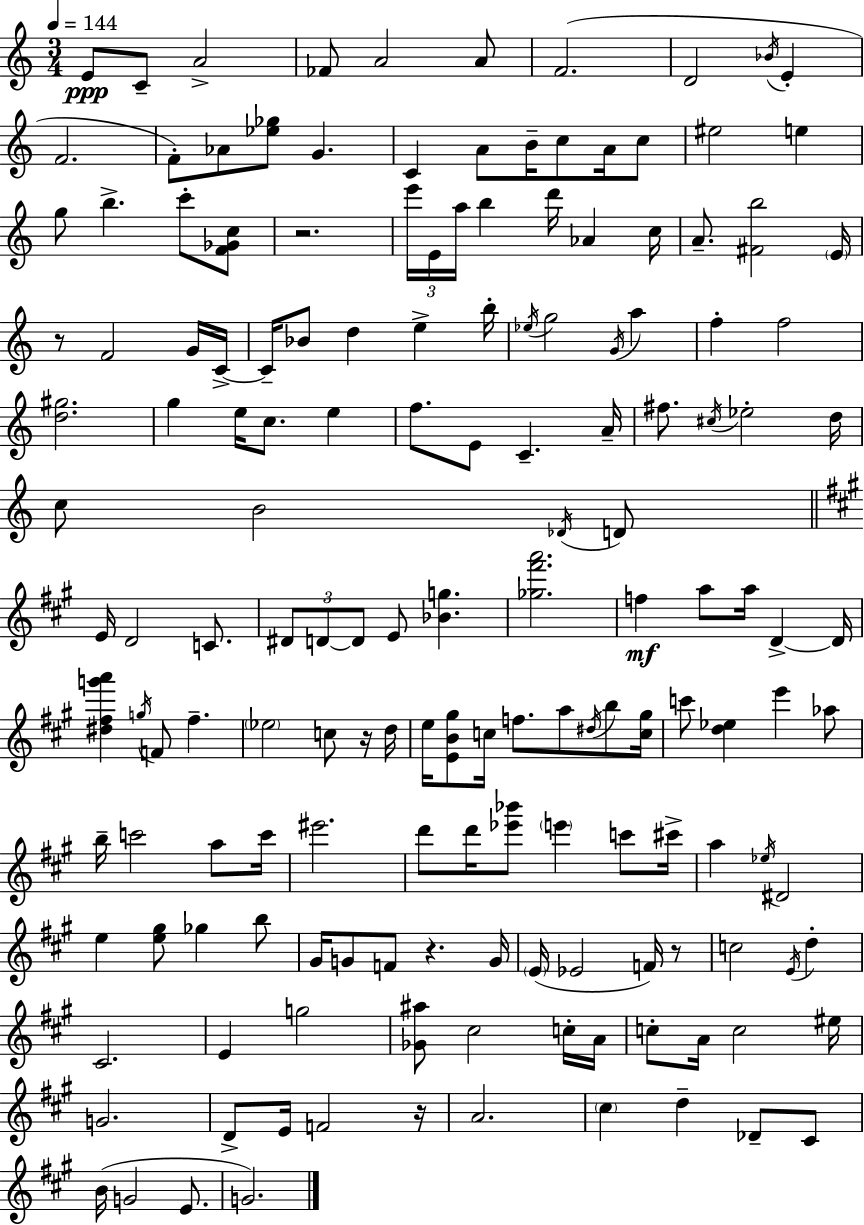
X:1
T:
M:3/4
L:1/8
Q:1/4=144
K:C
!ppp!E !tenuto!C !accent!A4 | _F A4 A | (F6 | D4 {/_B/2} .E2 |
F6 | .F) _A [_e_g] =G3 | C2 A !tenuto!B/2 c A/2 c | ^e4 =e2 |
g !accent!b3 .c' [F_Gc] | z6 | (3e'/2 E/2 a/2 b2 d'/2 _A2 c/2 | !tenuto!A3/2 [^Fb]4 E/2 |
z F4 G/2 !accent!C/2- | !tenuto!C/2 _B d2 !accent!e2 .=b/2 | {/_e/2} g4 {/G/2} a2 | .f2 f4 |
[d^g]6 | g2 e/2 c3/2 e2 | f3/2 E !tenuto!C3 !tenuto!A/2 | ^f3/2 {/^c/2} ._e4 d/2 |
c B4 {/_D/2} =D ||
K:A
E/2 D4 =C3/2 | (3^D =D- =D E [_B=g]3 | [_gf'a']6 | !mf!=f2 a a/2 !accent!D2- D/2 |
[^df=g'a']2 {/=g/2} =F !tenuto!^f3 | _e4 =c z/2 d/2 | e/2 [EBg] =c/2 =f3/2 a {/^d/2} b [=cg]/2 | =c' [d_e]2 =e'2 _a |
!tenuto!b/2 =c'4 a =c'/2 | ^e'6 | d' d'/2 [_e'_b'] =e'2 =c' !accent!^c'/2 | a2 {/_e/2} ^D4 |
e2 [eg] _g2 b | G/2 =G =F z3 =G/2 | (E/2 _E4 =F/2) z | =c4 {/E/2} .d2 |
C6 | E2 =g4 | [_G^a] c4 .=c/2 =A/2 | .=c A/2 =c4 ^e/2 |
=G6 | !accent!D E/2 =F4 z/2 | A6 | c2 !tenuto!d2 !tenuto!_D C |
(B/2 =G4 E3/2 | =G6) |]